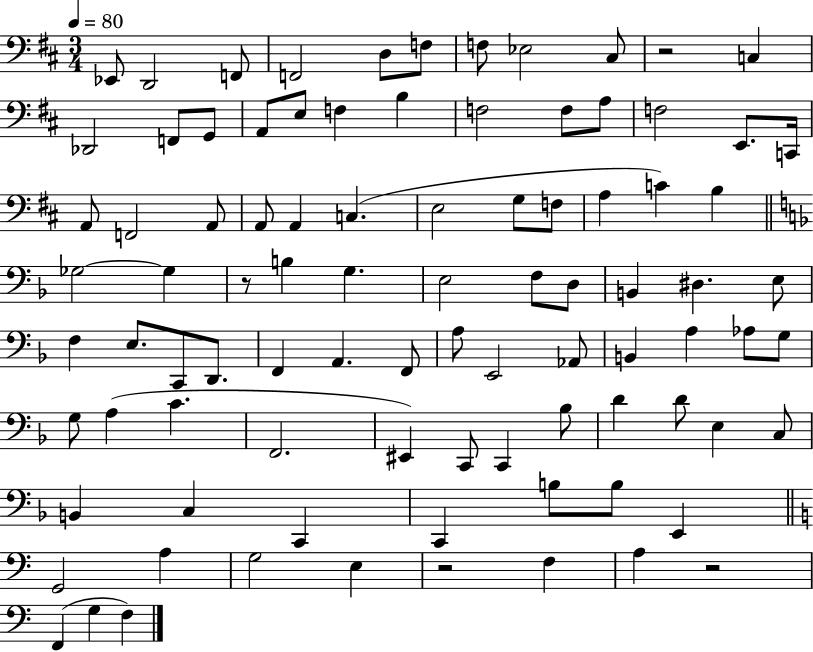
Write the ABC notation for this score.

X:1
T:
M:3/4
L:1/8
Q:1/4=80
K:D clef=bass
_E,, D,,4 =F,, | =F,,4 D, =F, | =F, _E,4 C, | z4 =C,2 |
_D,,4 =F,, G,, | A,, E, =F,2 B,2 | =F,4 =F, A, | =F,4 E,,3/2 =C,,/2 |
A,, =F,,4 A,, | A,, A,,2 (=C,3 | E,4 G, =F, | A,2 =C2) B,2 ||
K:Dm clef=bass
_G,4- _G,2 | z =B,2 G,3 | E,4 F, D, | =B,,2 ^D,3 E, |
F,2 E,3/2 C,, D,,3/2 | F,,2 A,,3 F,, | A, E,,4 _A,, | =B,,2 A,2 _A, G, |
G, (A,2 C3 | F,,6 | ^E,,2) C,, C,,2 B, | D2 D E,2 C, |
=B,,2 C,2 C,,2 | C,,2 =B, =B, E,,2 ||
K:Am clef=bass
G,,4 A,2 | G,4 E,2 | z4 F,2 | A,2 z4 |
(F,,2 G,2 F,2) |]